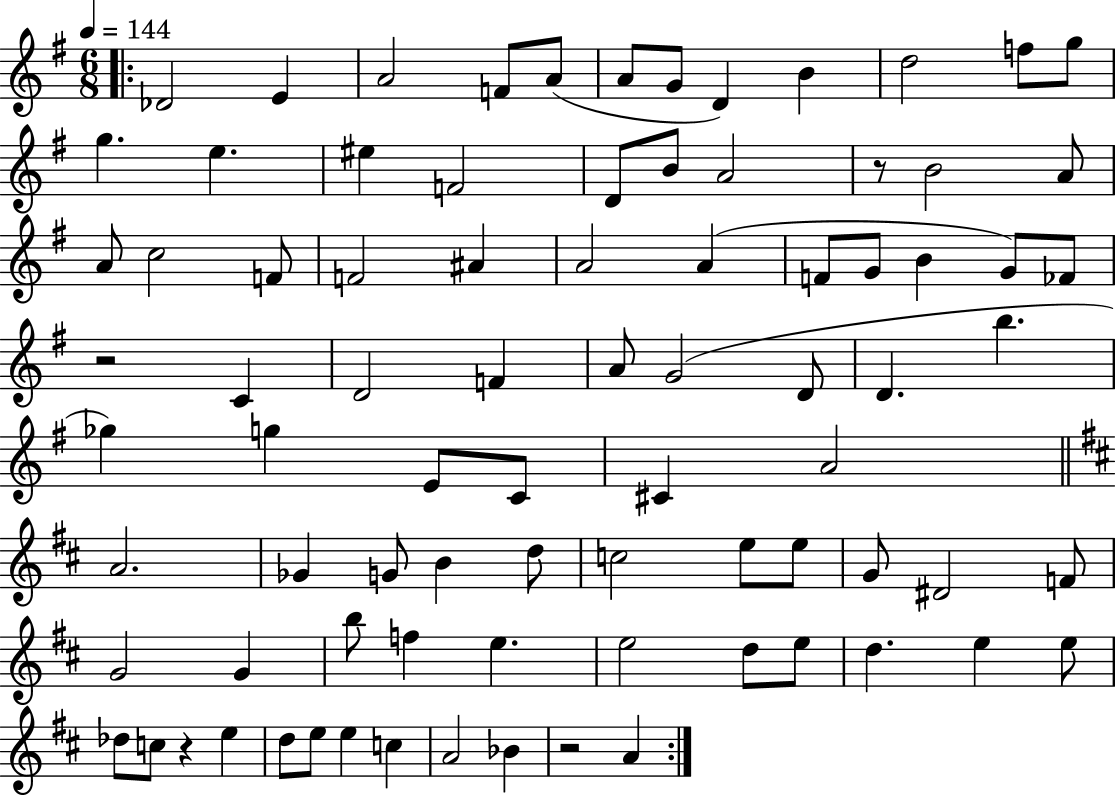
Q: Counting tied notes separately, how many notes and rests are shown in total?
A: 83